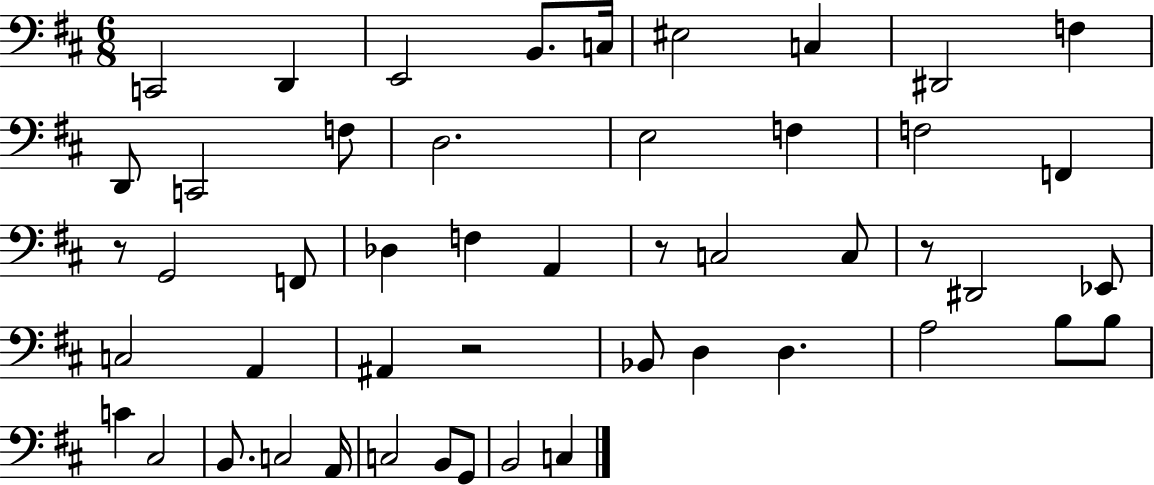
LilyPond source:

{
  \clef bass
  \numericTimeSignature
  \time 6/8
  \key d \major
  c,2 d,4 | e,2 b,8. c16 | eis2 c4 | dis,2 f4 | \break d,8 c,2 f8 | d2. | e2 f4 | f2 f,4 | \break r8 g,2 f,8 | des4 f4 a,4 | r8 c2 c8 | r8 dis,2 ees,8 | \break c2 a,4 | ais,4 r2 | bes,8 d4 d4. | a2 b8 b8 | \break c'4 cis2 | b,8. c2 a,16 | c2 b,8 g,8 | b,2 c4 | \break \bar "|."
}